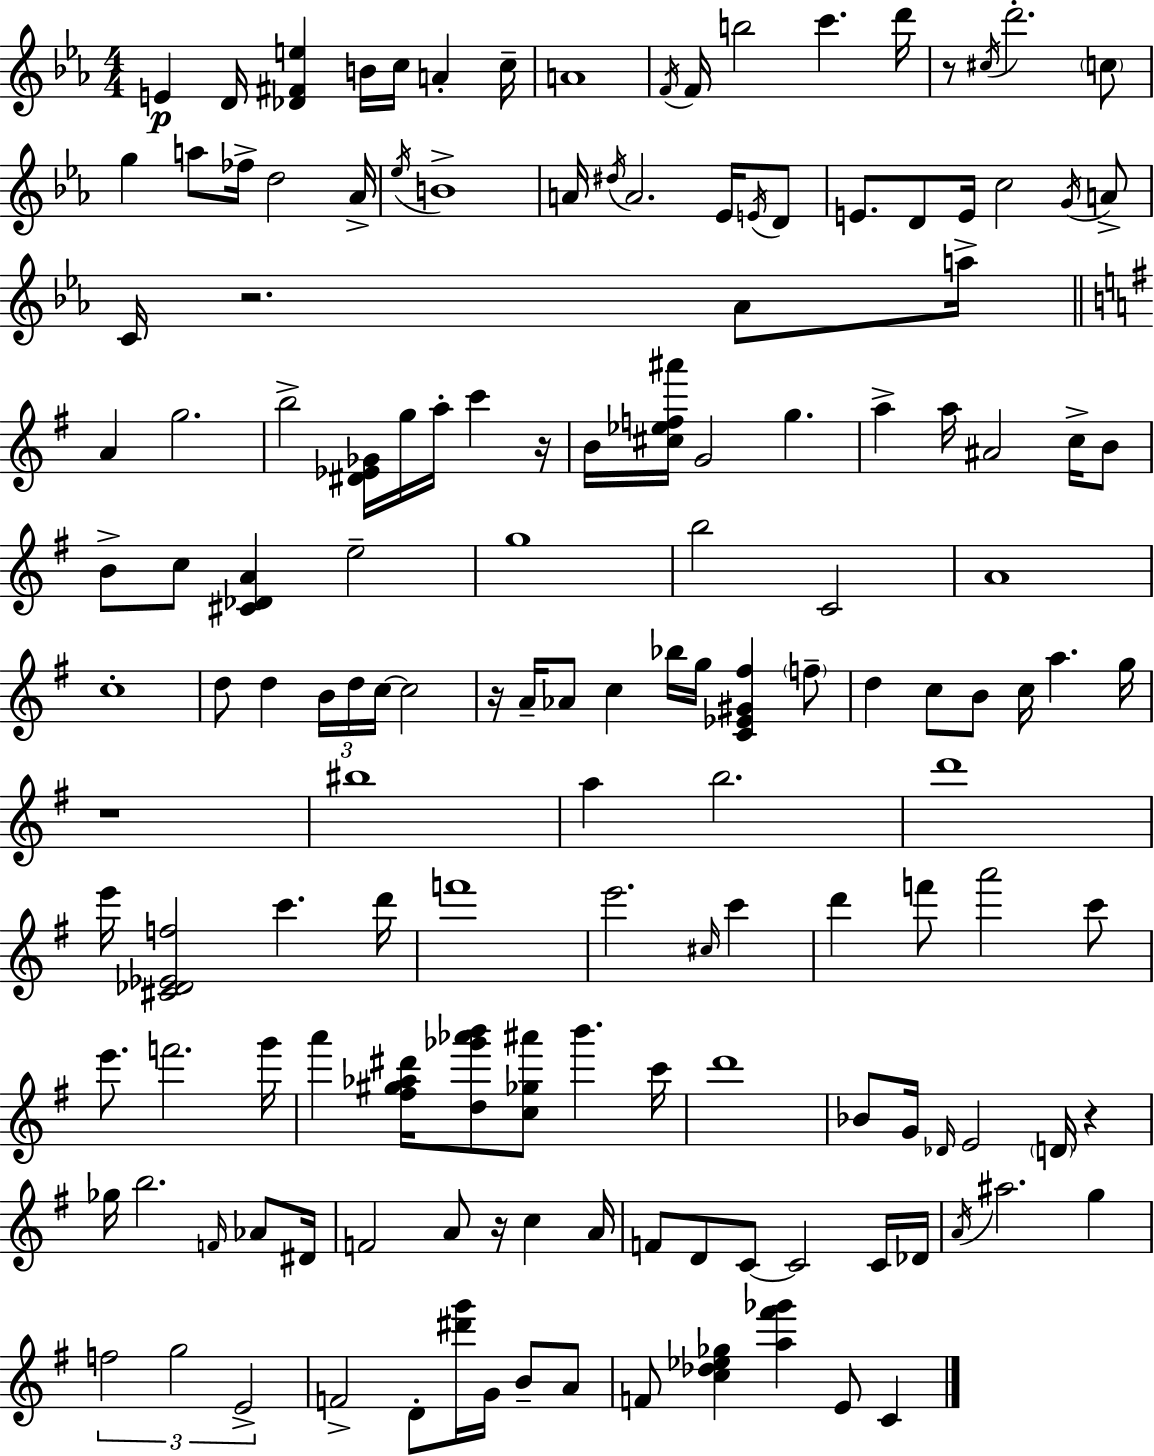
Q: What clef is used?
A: treble